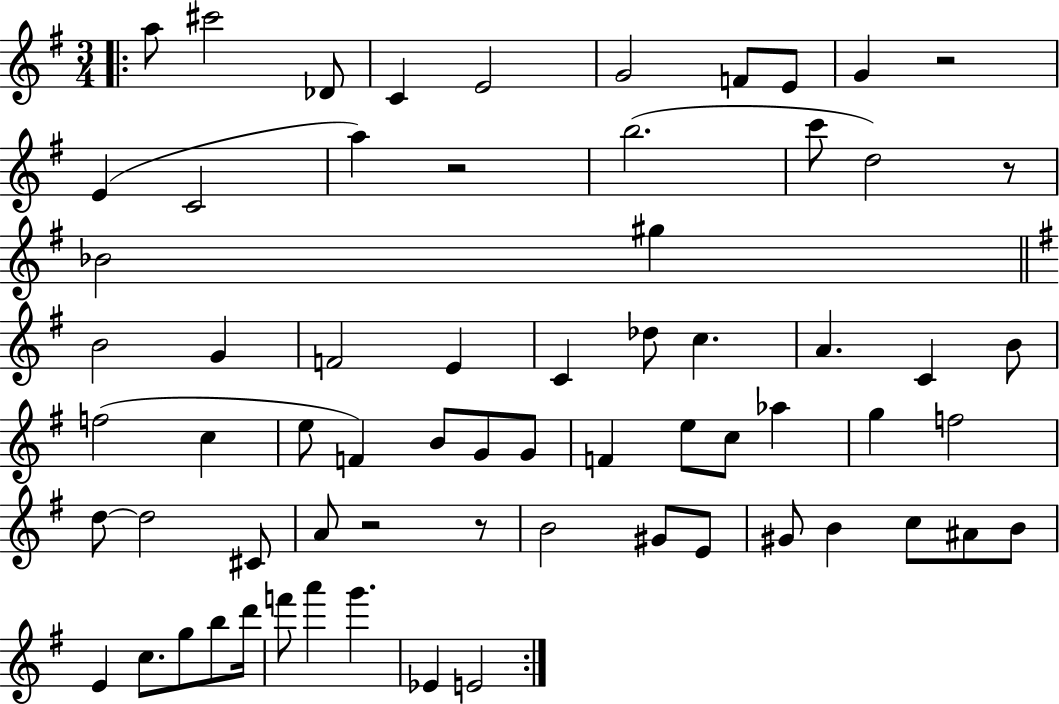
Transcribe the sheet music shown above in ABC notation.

X:1
T:
M:3/4
L:1/8
K:G
|: a ^c'4 _D | C2 E4 | G4 =F E | G2 z4 |
(E2 C4 | a2) z4 | (b6 | c' d4) z |
_B4 ^g2 ||
K:G
B4 G2 | =F4 E2 | C2 _d c3 | A3 C2 B |
(=f4 c2 | e =F2) B G G | =F2 e c _a2 | g2 =f4 |
d- d4 ^C | A z4 z | B4 ^G E | ^G B2 c ^A B |
E2 c3/2 g b d'/2 | =f' a'2 g'3 | _E2 =E4 :|